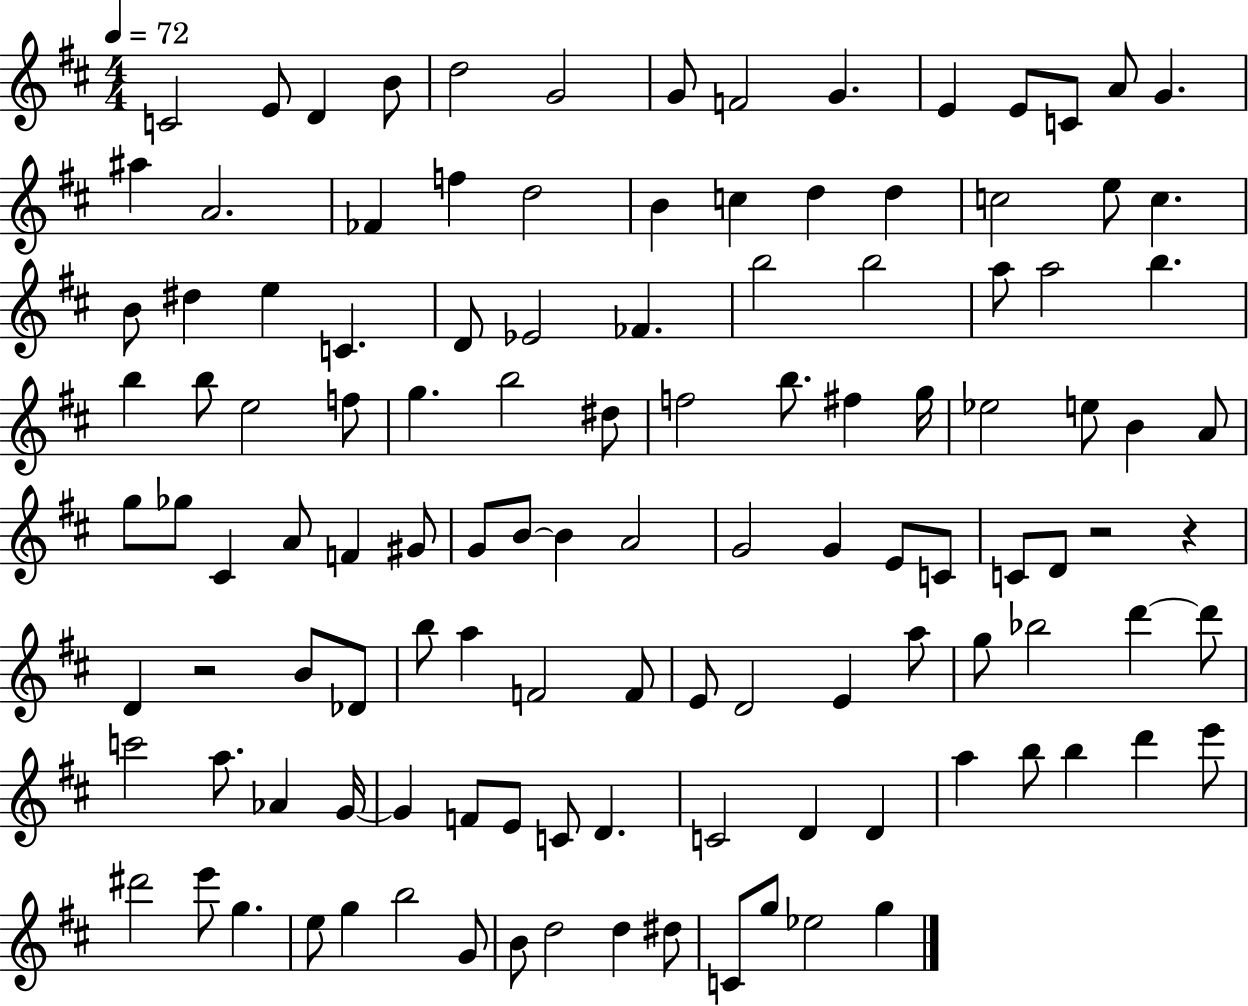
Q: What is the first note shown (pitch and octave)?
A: C4